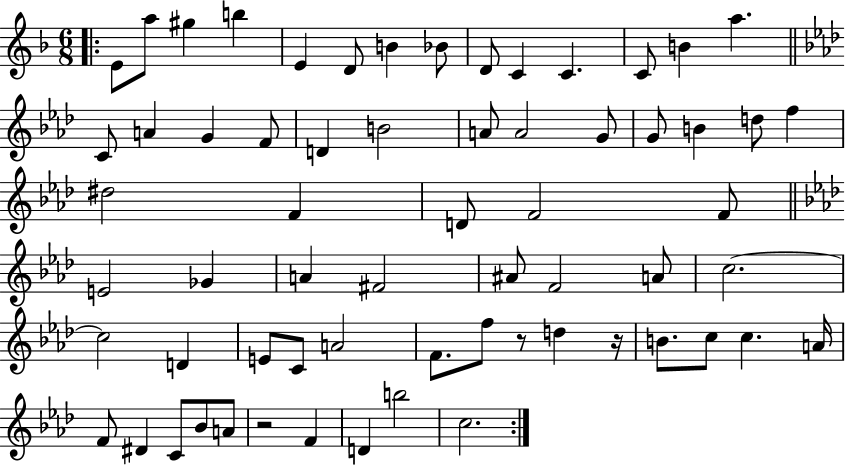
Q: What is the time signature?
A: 6/8